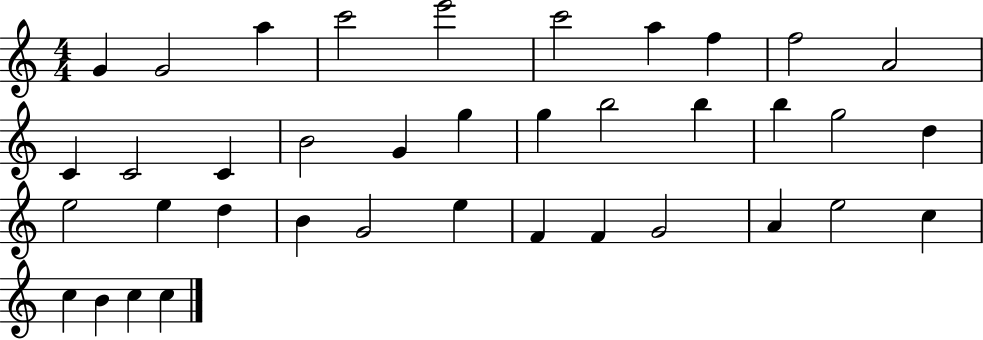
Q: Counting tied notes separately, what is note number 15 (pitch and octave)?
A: G4